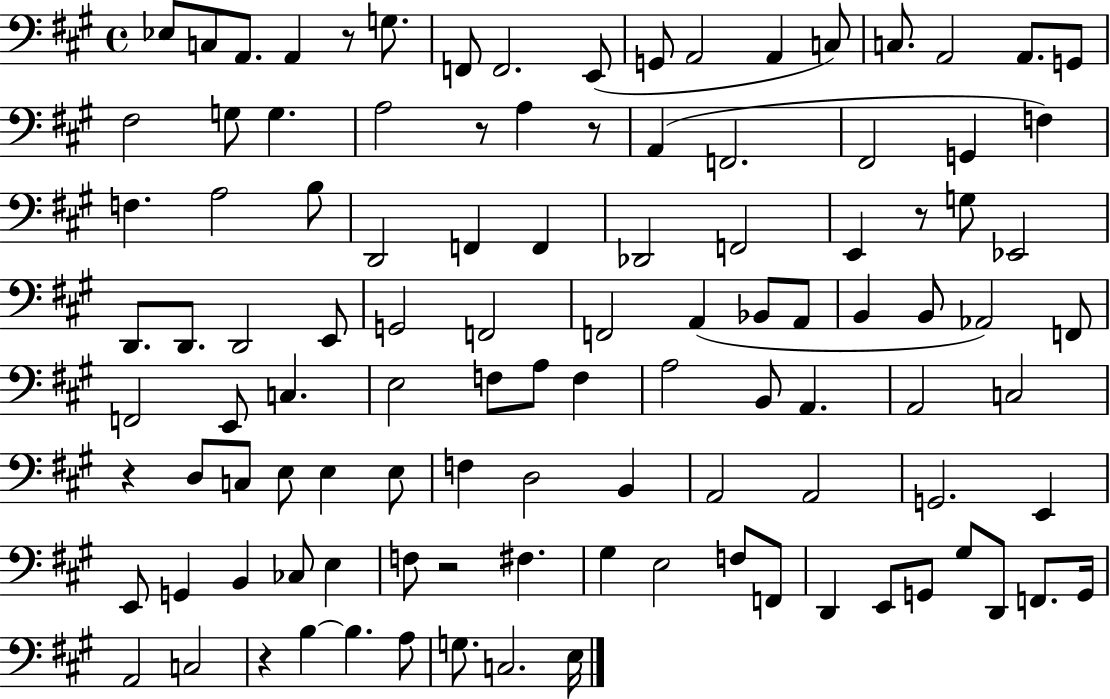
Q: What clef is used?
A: bass